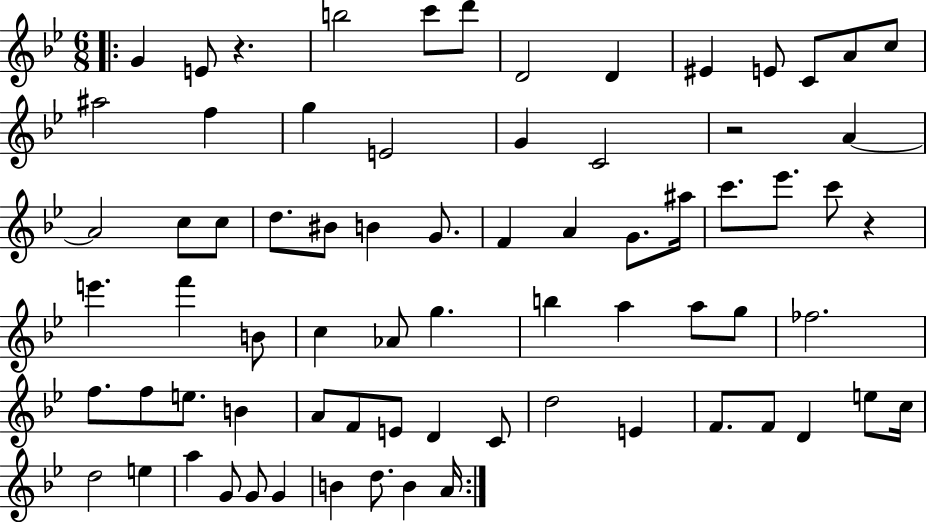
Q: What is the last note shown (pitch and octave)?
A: A4